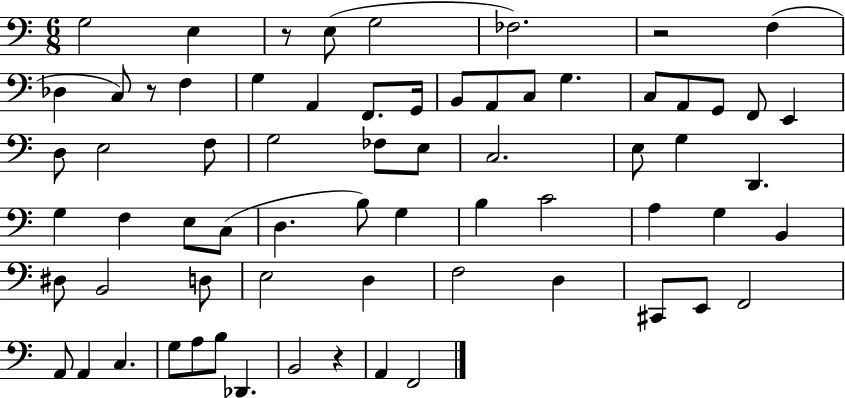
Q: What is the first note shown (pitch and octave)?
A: G3